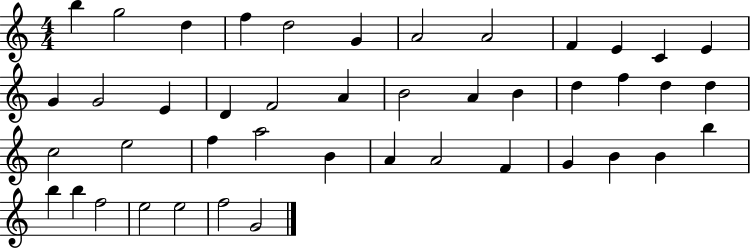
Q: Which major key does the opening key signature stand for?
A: C major